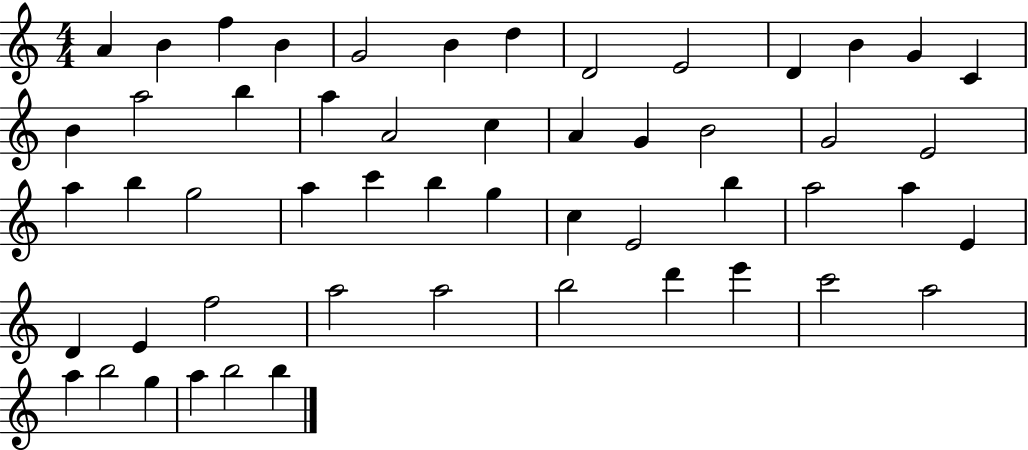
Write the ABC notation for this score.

X:1
T:
M:4/4
L:1/8
K:C
A2 B2 f2 B2 | G4 B2 d2 | D4 E4 | D2 B2 G2 C2 |
B2 a4 b2 | a2 A4 c2 | A2 G2 B4 | G4 E4 |
a2 b2 g4 | a2 c'2 b2 g2 | c2 E4 b2 | a4 a2 E2 |
D2 E2 f4 | a4 a4 | b4 d'2 e'2 | c'4 a4 |
a2 b4 g2 | a2 b4 b2 |]